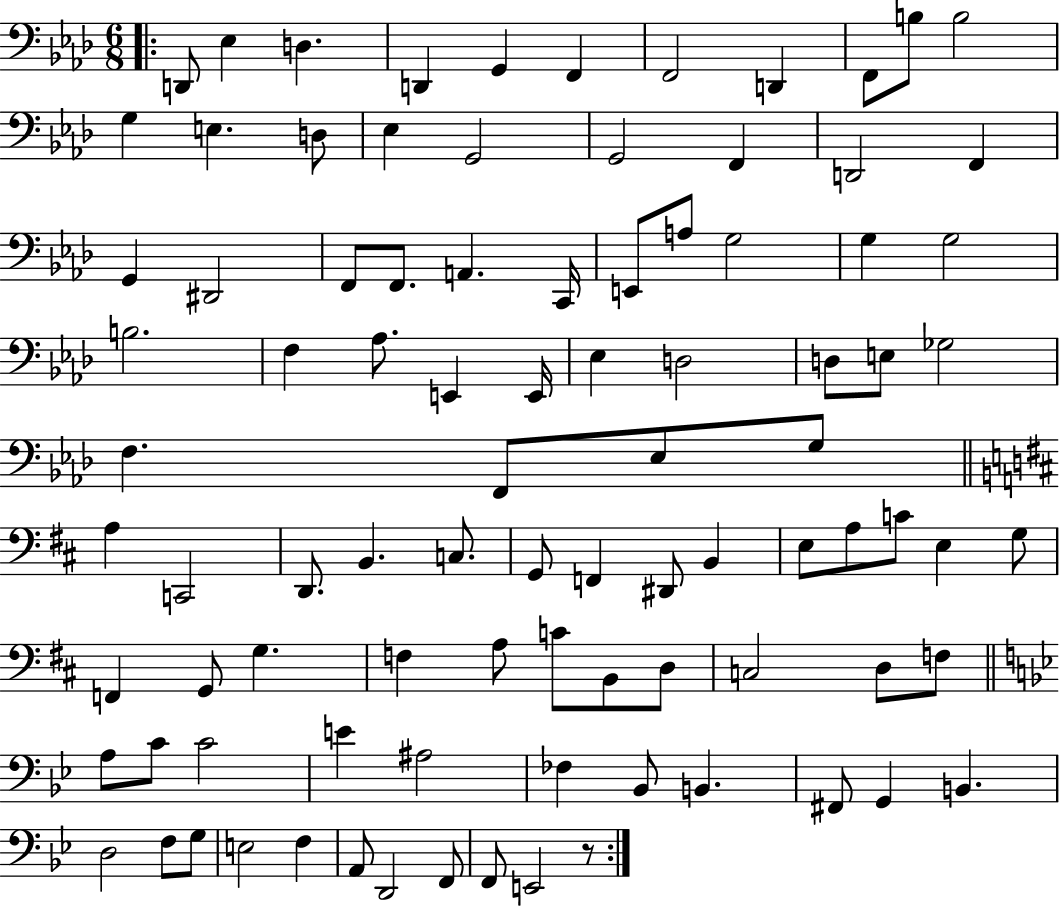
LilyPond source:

{
  \clef bass
  \numericTimeSignature
  \time 6/8
  \key aes \major
  \repeat volta 2 { \bar ".|:" d,8 ees4 d4. | d,4 g,4 f,4 | f,2 d,4 | f,8 b8 b2 | \break g4 e4. d8 | ees4 g,2 | g,2 f,4 | d,2 f,4 | \break g,4 dis,2 | f,8 f,8. a,4. c,16 | e,8 a8 g2 | g4 g2 | \break b2. | f4 aes8. e,4 e,16 | ees4 d2 | d8 e8 ges2 | \break f4. f,8 ees8 g8 | \bar "||" \break \key d \major a4 c,2 | d,8. b,4. c8. | g,8 f,4 dis,8 b,4 | e8 a8 c'8 e4 g8 | \break f,4 g,8 g4. | f4 a8 c'8 b,8 d8 | c2 d8 f8 | \bar "||" \break \key g \minor a8 c'8 c'2 | e'4 ais2 | fes4 bes,8 b,4. | fis,8 g,4 b,4. | \break d2 f8 g8 | e2 f4 | a,8 d,2 f,8 | f,8 e,2 r8 | \break }
}